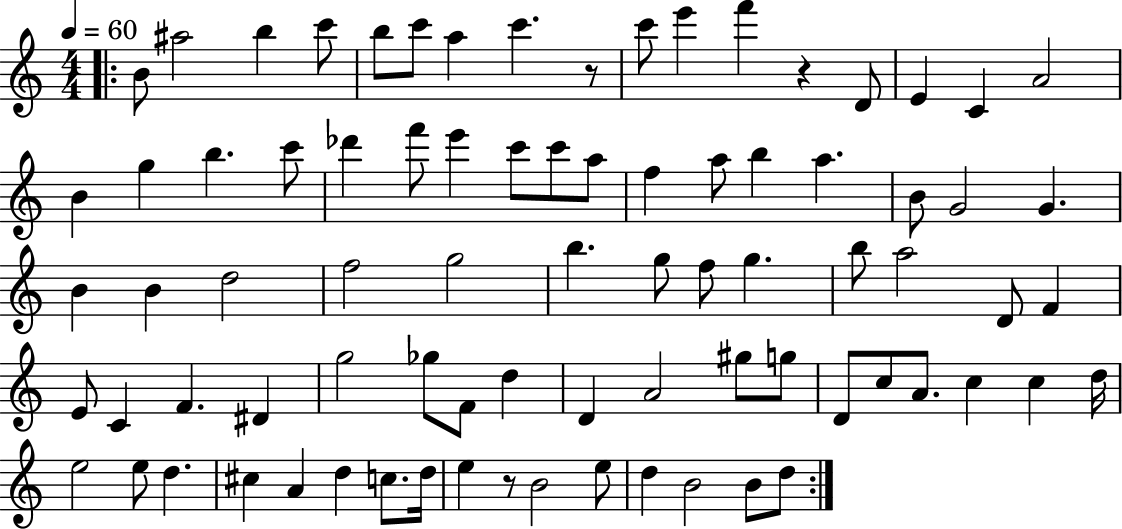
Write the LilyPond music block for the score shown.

{
  \clef treble
  \numericTimeSignature
  \time 4/4
  \key c \major
  \tempo 4 = 60
  \repeat volta 2 { \bar ".|:" b'8 ais''2 b''4 c'''8 | b''8 c'''8 a''4 c'''4. r8 | c'''8 e'''4 f'''4 r4 d'8 | e'4 c'4 a'2 | \break b'4 g''4 b''4. c'''8 | des'''4 f'''8 e'''4 c'''8 c'''8 a''8 | f''4 a''8 b''4 a''4. | b'8 g'2 g'4. | \break b'4 b'4 d''2 | f''2 g''2 | b''4. g''8 f''8 g''4. | b''8 a''2 d'8 f'4 | \break e'8 c'4 f'4. dis'4 | g''2 ges''8 f'8 d''4 | d'4 a'2 gis''8 g''8 | d'8 c''8 a'8. c''4 c''4 d''16 | \break e''2 e''8 d''4. | cis''4 a'4 d''4 c''8. d''16 | e''4 r8 b'2 e''8 | d''4 b'2 b'8 d''8 | \break }
}